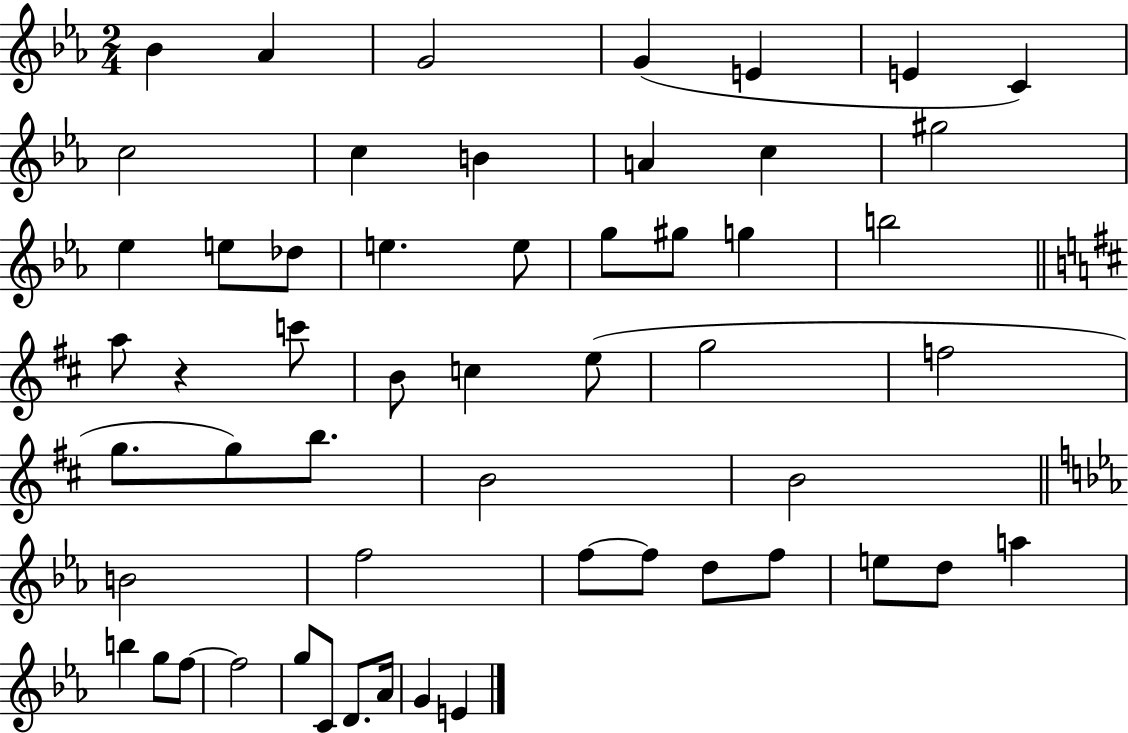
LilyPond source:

{
  \clef treble
  \numericTimeSignature
  \time 2/4
  \key ees \major
  bes'4 aes'4 | g'2 | g'4( e'4 | e'4 c'4) | \break c''2 | c''4 b'4 | a'4 c''4 | gis''2 | \break ees''4 e''8 des''8 | e''4. e''8 | g''8 gis''8 g''4 | b''2 | \break \bar "||" \break \key b \minor a''8 r4 c'''8 | b'8 c''4 e''8( | g''2 | f''2 | \break g''8. g''8) b''8. | b'2 | b'2 | \bar "||" \break \key ees \major b'2 | f''2 | f''8~ f''8 d''8 f''8 | e''8 d''8 a''4 | \break b''4 g''8 f''8~ | f''2 | g''8 c'8 d'8. aes'16 | g'4 e'4 | \break \bar "|."
}